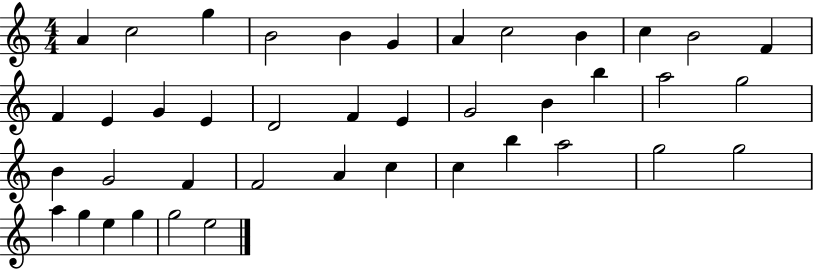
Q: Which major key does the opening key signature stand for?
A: C major